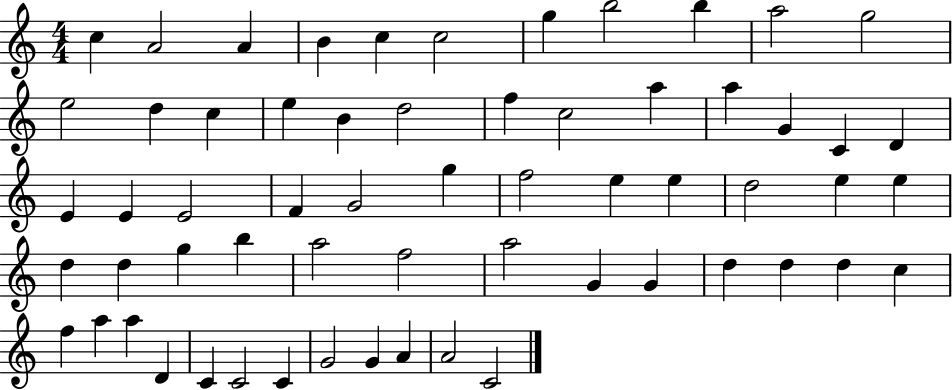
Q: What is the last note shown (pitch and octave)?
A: C4